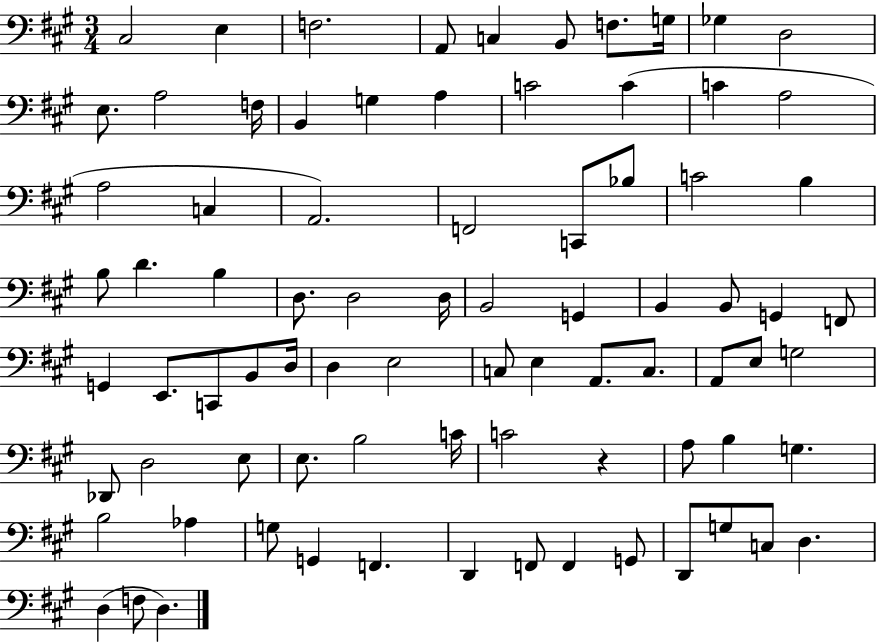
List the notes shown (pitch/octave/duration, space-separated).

C#3/h E3/q F3/h. A2/e C3/q B2/e F3/e. G3/s Gb3/q D3/h E3/e. A3/h F3/s B2/q G3/q A3/q C4/h C4/q C4/q A3/h A3/h C3/q A2/h. F2/h C2/e Bb3/e C4/h B3/q B3/e D4/q. B3/q D3/e. D3/h D3/s B2/h G2/q B2/q B2/e G2/q F2/e G2/q E2/e. C2/e B2/e D3/s D3/q E3/h C3/e E3/q A2/e. C3/e. A2/e E3/e G3/h Db2/e D3/h E3/e E3/e. B3/h C4/s C4/h R/q A3/e B3/q G3/q. B3/h Ab3/q G3/e G2/q F2/q. D2/q F2/e F2/q G2/e D2/e G3/e C3/e D3/q. D3/q F3/e D3/q.